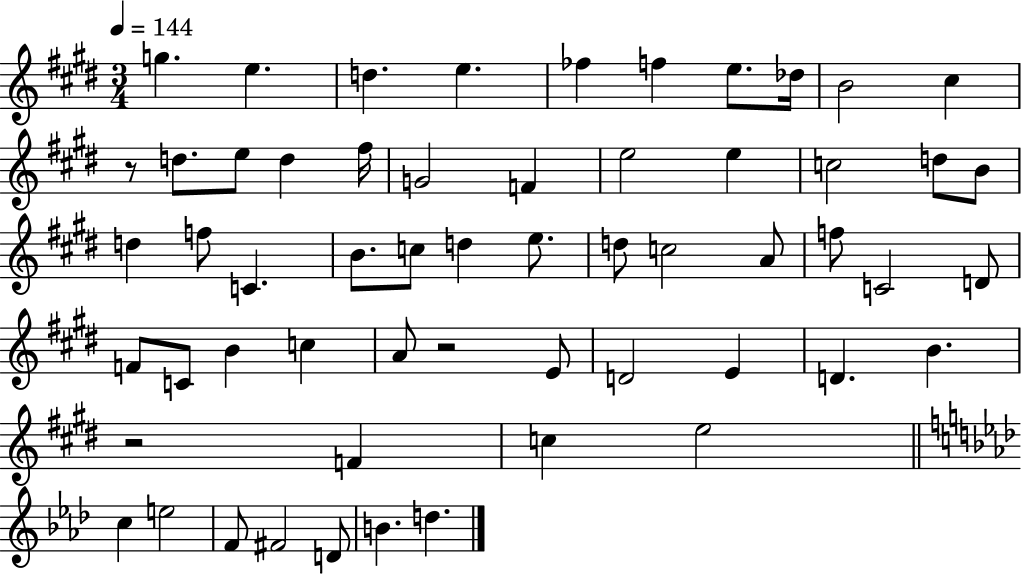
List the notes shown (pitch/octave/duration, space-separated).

G5/q. E5/q. D5/q. E5/q. Fb5/q F5/q E5/e. Db5/s B4/h C#5/q R/e D5/e. E5/e D5/q F#5/s G4/h F4/q E5/h E5/q C5/h D5/e B4/e D5/q F5/e C4/q. B4/e. C5/e D5/q E5/e. D5/e C5/h A4/e F5/e C4/h D4/e F4/e C4/e B4/q C5/q A4/e R/h E4/e D4/h E4/q D4/q. B4/q. R/h F4/q C5/q E5/h C5/q E5/h F4/e F#4/h D4/e B4/q. D5/q.